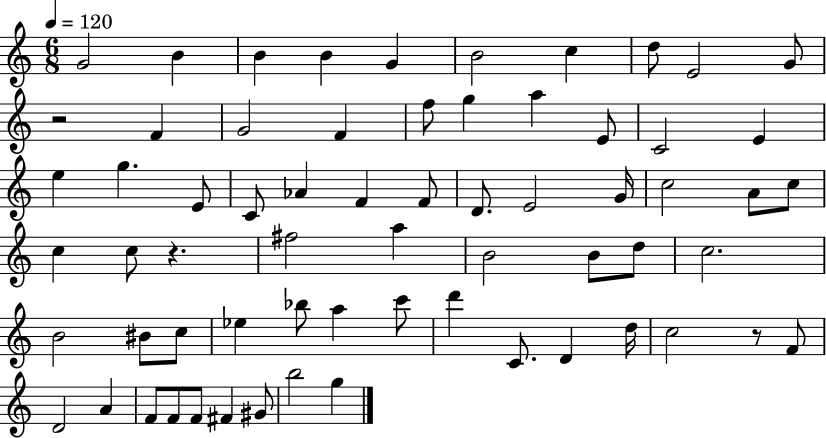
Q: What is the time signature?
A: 6/8